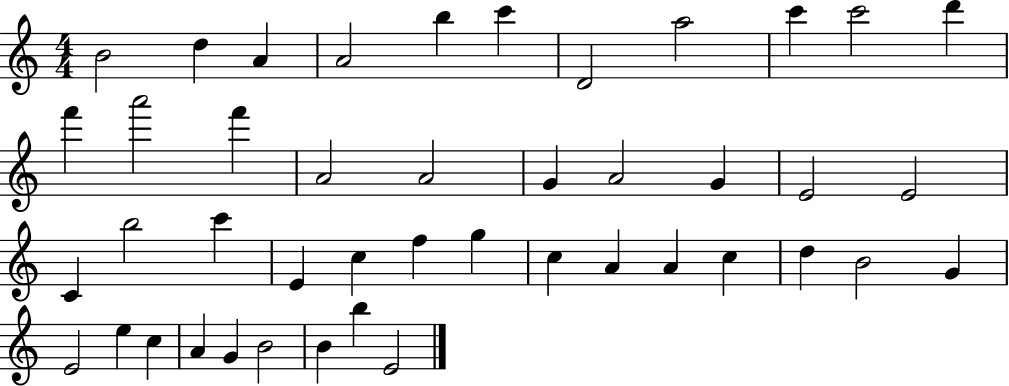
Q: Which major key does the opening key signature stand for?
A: C major